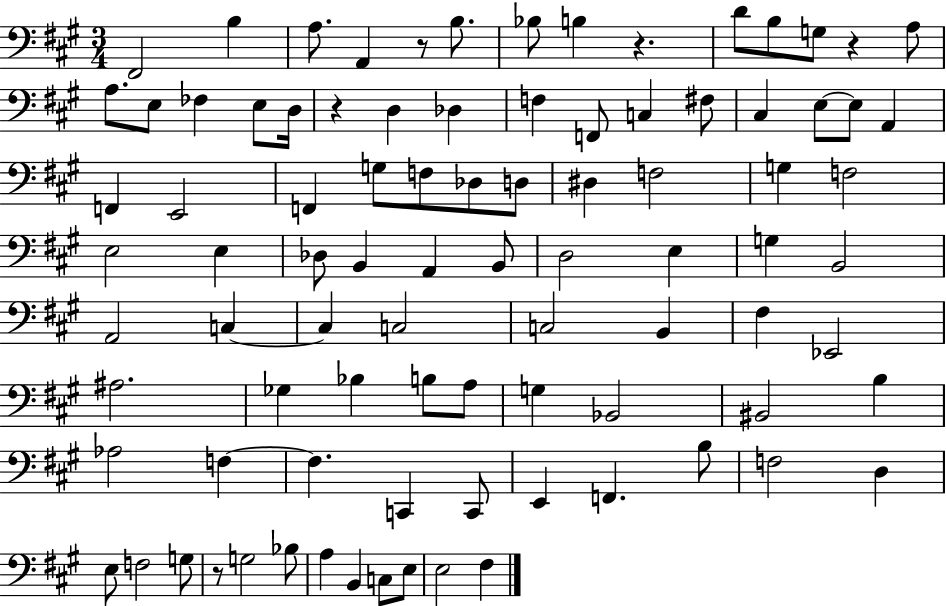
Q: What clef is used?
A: bass